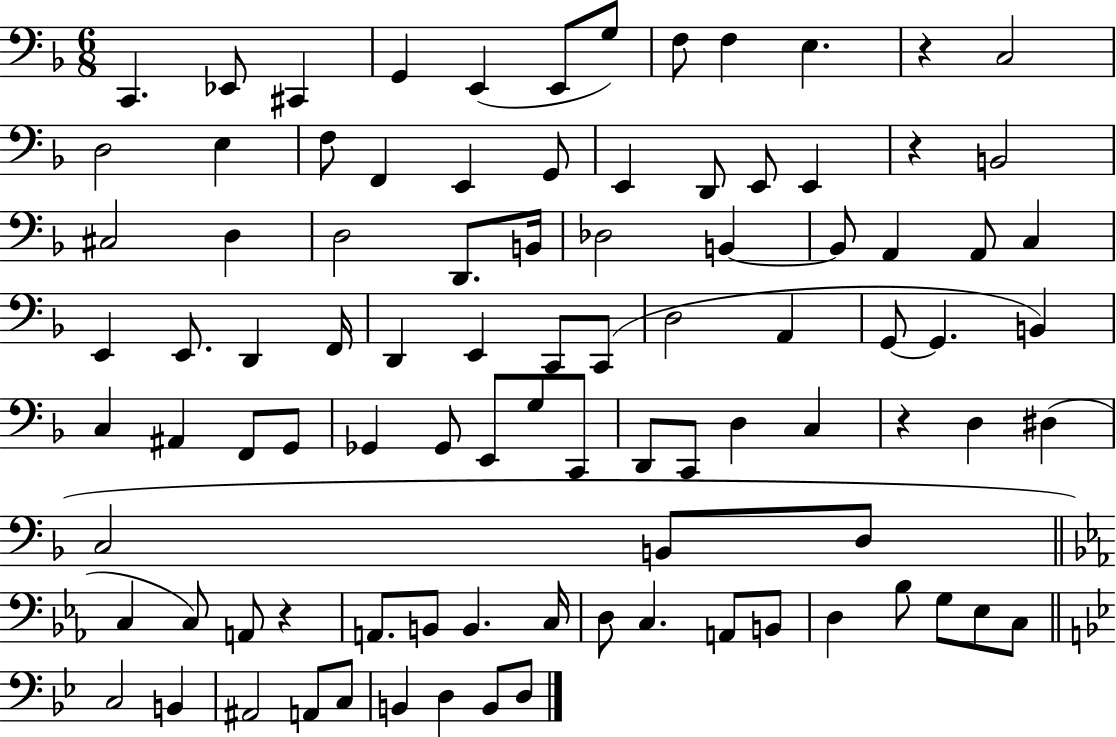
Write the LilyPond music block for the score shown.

{
  \clef bass
  \numericTimeSignature
  \time 6/8
  \key f \major
  c,4. ees,8 cis,4 | g,4 e,4( e,8 g8) | f8 f4 e4. | r4 c2 | \break d2 e4 | f8 f,4 e,4 g,8 | e,4 d,8 e,8 e,4 | r4 b,2 | \break cis2 d4 | d2 d,8. b,16 | des2 b,4~ | b,8 a,4 a,8 c4 | \break e,4 e,8. d,4 f,16 | d,4 e,4 c,8 c,8( | d2 a,4 | g,8~ g,4. b,4) | \break c4 ais,4 f,8 g,8 | ges,4 ges,8 e,8 g8 c,8 | d,8 c,8 d4 c4 | r4 d4 dis4( | \break c2 b,8 d8 | \bar "||" \break \key ees \major c4 c8) a,8 r4 | a,8. b,8 b,4. c16 | d8 c4. a,8 b,8 | d4 bes8 g8 ees8 c8 | \break \bar "||" \break \key bes \major c2 b,4 | ais,2 a,8 c8 | b,4 d4 b,8 d8 | \bar "|."
}